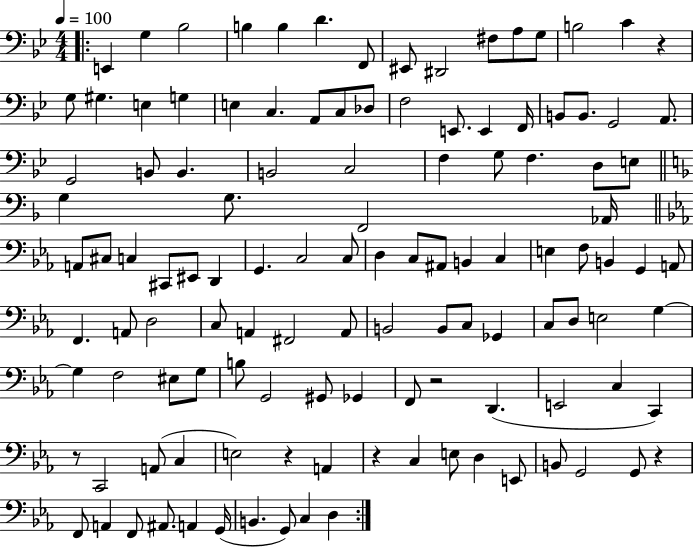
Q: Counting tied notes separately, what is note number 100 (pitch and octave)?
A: D3